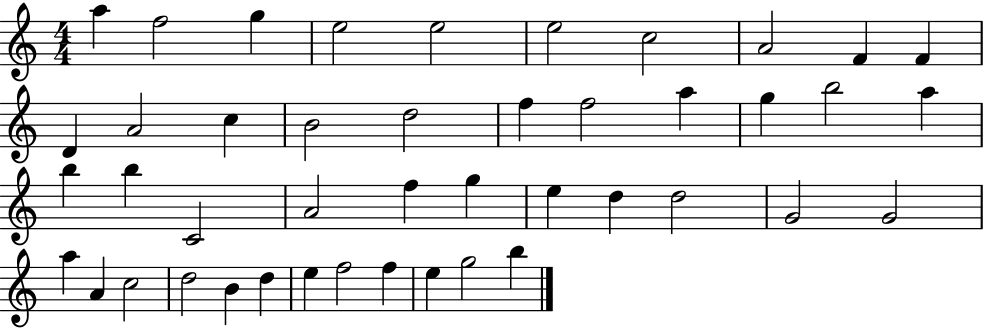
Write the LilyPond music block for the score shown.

{
  \clef treble
  \numericTimeSignature
  \time 4/4
  \key c \major
  a''4 f''2 g''4 | e''2 e''2 | e''2 c''2 | a'2 f'4 f'4 | \break d'4 a'2 c''4 | b'2 d''2 | f''4 f''2 a''4 | g''4 b''2 a''4 | \break b''4 b''4 c'2 | a'2 f''4 g''4 | e''4 d''4 d''2 | g'2 g'2 | \break a''4 a'4 c''2 | d''2 b'4 d''4 | e''4 f''2 f''4 | e''4 g''2 b''4 | \break \bar "|."
}